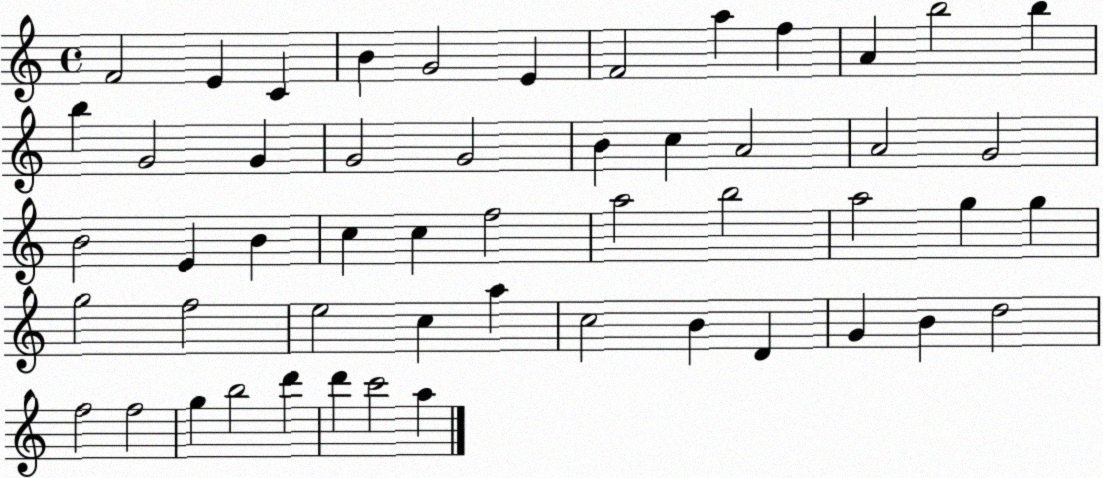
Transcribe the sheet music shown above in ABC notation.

X:1
T:
M:C
L:1/8
K:C
F4 E2 C2 | B2 G4 E2 | F4 a2 f2 | A2 b4 b2 |
b2 G4 G2 | G4 G4 | B2 c2 A4 | A4 G4 |
B4 E2 B2 | c2 c2 f4 | a4 b4 | a4 g2 g2 |
g4 f4 | e4 c2 a2 | c4 B2 D2 | G2 B2 d4 |
f4 f4 | g2 b4 d'2 | d'2 c'4 a2 |]